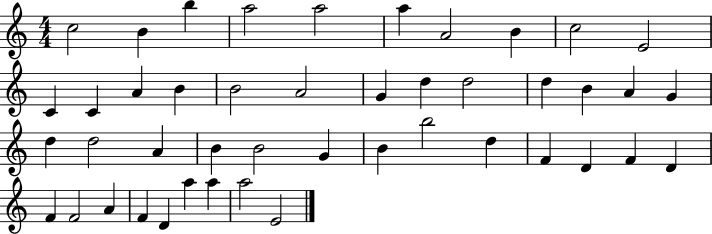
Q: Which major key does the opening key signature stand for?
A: C major